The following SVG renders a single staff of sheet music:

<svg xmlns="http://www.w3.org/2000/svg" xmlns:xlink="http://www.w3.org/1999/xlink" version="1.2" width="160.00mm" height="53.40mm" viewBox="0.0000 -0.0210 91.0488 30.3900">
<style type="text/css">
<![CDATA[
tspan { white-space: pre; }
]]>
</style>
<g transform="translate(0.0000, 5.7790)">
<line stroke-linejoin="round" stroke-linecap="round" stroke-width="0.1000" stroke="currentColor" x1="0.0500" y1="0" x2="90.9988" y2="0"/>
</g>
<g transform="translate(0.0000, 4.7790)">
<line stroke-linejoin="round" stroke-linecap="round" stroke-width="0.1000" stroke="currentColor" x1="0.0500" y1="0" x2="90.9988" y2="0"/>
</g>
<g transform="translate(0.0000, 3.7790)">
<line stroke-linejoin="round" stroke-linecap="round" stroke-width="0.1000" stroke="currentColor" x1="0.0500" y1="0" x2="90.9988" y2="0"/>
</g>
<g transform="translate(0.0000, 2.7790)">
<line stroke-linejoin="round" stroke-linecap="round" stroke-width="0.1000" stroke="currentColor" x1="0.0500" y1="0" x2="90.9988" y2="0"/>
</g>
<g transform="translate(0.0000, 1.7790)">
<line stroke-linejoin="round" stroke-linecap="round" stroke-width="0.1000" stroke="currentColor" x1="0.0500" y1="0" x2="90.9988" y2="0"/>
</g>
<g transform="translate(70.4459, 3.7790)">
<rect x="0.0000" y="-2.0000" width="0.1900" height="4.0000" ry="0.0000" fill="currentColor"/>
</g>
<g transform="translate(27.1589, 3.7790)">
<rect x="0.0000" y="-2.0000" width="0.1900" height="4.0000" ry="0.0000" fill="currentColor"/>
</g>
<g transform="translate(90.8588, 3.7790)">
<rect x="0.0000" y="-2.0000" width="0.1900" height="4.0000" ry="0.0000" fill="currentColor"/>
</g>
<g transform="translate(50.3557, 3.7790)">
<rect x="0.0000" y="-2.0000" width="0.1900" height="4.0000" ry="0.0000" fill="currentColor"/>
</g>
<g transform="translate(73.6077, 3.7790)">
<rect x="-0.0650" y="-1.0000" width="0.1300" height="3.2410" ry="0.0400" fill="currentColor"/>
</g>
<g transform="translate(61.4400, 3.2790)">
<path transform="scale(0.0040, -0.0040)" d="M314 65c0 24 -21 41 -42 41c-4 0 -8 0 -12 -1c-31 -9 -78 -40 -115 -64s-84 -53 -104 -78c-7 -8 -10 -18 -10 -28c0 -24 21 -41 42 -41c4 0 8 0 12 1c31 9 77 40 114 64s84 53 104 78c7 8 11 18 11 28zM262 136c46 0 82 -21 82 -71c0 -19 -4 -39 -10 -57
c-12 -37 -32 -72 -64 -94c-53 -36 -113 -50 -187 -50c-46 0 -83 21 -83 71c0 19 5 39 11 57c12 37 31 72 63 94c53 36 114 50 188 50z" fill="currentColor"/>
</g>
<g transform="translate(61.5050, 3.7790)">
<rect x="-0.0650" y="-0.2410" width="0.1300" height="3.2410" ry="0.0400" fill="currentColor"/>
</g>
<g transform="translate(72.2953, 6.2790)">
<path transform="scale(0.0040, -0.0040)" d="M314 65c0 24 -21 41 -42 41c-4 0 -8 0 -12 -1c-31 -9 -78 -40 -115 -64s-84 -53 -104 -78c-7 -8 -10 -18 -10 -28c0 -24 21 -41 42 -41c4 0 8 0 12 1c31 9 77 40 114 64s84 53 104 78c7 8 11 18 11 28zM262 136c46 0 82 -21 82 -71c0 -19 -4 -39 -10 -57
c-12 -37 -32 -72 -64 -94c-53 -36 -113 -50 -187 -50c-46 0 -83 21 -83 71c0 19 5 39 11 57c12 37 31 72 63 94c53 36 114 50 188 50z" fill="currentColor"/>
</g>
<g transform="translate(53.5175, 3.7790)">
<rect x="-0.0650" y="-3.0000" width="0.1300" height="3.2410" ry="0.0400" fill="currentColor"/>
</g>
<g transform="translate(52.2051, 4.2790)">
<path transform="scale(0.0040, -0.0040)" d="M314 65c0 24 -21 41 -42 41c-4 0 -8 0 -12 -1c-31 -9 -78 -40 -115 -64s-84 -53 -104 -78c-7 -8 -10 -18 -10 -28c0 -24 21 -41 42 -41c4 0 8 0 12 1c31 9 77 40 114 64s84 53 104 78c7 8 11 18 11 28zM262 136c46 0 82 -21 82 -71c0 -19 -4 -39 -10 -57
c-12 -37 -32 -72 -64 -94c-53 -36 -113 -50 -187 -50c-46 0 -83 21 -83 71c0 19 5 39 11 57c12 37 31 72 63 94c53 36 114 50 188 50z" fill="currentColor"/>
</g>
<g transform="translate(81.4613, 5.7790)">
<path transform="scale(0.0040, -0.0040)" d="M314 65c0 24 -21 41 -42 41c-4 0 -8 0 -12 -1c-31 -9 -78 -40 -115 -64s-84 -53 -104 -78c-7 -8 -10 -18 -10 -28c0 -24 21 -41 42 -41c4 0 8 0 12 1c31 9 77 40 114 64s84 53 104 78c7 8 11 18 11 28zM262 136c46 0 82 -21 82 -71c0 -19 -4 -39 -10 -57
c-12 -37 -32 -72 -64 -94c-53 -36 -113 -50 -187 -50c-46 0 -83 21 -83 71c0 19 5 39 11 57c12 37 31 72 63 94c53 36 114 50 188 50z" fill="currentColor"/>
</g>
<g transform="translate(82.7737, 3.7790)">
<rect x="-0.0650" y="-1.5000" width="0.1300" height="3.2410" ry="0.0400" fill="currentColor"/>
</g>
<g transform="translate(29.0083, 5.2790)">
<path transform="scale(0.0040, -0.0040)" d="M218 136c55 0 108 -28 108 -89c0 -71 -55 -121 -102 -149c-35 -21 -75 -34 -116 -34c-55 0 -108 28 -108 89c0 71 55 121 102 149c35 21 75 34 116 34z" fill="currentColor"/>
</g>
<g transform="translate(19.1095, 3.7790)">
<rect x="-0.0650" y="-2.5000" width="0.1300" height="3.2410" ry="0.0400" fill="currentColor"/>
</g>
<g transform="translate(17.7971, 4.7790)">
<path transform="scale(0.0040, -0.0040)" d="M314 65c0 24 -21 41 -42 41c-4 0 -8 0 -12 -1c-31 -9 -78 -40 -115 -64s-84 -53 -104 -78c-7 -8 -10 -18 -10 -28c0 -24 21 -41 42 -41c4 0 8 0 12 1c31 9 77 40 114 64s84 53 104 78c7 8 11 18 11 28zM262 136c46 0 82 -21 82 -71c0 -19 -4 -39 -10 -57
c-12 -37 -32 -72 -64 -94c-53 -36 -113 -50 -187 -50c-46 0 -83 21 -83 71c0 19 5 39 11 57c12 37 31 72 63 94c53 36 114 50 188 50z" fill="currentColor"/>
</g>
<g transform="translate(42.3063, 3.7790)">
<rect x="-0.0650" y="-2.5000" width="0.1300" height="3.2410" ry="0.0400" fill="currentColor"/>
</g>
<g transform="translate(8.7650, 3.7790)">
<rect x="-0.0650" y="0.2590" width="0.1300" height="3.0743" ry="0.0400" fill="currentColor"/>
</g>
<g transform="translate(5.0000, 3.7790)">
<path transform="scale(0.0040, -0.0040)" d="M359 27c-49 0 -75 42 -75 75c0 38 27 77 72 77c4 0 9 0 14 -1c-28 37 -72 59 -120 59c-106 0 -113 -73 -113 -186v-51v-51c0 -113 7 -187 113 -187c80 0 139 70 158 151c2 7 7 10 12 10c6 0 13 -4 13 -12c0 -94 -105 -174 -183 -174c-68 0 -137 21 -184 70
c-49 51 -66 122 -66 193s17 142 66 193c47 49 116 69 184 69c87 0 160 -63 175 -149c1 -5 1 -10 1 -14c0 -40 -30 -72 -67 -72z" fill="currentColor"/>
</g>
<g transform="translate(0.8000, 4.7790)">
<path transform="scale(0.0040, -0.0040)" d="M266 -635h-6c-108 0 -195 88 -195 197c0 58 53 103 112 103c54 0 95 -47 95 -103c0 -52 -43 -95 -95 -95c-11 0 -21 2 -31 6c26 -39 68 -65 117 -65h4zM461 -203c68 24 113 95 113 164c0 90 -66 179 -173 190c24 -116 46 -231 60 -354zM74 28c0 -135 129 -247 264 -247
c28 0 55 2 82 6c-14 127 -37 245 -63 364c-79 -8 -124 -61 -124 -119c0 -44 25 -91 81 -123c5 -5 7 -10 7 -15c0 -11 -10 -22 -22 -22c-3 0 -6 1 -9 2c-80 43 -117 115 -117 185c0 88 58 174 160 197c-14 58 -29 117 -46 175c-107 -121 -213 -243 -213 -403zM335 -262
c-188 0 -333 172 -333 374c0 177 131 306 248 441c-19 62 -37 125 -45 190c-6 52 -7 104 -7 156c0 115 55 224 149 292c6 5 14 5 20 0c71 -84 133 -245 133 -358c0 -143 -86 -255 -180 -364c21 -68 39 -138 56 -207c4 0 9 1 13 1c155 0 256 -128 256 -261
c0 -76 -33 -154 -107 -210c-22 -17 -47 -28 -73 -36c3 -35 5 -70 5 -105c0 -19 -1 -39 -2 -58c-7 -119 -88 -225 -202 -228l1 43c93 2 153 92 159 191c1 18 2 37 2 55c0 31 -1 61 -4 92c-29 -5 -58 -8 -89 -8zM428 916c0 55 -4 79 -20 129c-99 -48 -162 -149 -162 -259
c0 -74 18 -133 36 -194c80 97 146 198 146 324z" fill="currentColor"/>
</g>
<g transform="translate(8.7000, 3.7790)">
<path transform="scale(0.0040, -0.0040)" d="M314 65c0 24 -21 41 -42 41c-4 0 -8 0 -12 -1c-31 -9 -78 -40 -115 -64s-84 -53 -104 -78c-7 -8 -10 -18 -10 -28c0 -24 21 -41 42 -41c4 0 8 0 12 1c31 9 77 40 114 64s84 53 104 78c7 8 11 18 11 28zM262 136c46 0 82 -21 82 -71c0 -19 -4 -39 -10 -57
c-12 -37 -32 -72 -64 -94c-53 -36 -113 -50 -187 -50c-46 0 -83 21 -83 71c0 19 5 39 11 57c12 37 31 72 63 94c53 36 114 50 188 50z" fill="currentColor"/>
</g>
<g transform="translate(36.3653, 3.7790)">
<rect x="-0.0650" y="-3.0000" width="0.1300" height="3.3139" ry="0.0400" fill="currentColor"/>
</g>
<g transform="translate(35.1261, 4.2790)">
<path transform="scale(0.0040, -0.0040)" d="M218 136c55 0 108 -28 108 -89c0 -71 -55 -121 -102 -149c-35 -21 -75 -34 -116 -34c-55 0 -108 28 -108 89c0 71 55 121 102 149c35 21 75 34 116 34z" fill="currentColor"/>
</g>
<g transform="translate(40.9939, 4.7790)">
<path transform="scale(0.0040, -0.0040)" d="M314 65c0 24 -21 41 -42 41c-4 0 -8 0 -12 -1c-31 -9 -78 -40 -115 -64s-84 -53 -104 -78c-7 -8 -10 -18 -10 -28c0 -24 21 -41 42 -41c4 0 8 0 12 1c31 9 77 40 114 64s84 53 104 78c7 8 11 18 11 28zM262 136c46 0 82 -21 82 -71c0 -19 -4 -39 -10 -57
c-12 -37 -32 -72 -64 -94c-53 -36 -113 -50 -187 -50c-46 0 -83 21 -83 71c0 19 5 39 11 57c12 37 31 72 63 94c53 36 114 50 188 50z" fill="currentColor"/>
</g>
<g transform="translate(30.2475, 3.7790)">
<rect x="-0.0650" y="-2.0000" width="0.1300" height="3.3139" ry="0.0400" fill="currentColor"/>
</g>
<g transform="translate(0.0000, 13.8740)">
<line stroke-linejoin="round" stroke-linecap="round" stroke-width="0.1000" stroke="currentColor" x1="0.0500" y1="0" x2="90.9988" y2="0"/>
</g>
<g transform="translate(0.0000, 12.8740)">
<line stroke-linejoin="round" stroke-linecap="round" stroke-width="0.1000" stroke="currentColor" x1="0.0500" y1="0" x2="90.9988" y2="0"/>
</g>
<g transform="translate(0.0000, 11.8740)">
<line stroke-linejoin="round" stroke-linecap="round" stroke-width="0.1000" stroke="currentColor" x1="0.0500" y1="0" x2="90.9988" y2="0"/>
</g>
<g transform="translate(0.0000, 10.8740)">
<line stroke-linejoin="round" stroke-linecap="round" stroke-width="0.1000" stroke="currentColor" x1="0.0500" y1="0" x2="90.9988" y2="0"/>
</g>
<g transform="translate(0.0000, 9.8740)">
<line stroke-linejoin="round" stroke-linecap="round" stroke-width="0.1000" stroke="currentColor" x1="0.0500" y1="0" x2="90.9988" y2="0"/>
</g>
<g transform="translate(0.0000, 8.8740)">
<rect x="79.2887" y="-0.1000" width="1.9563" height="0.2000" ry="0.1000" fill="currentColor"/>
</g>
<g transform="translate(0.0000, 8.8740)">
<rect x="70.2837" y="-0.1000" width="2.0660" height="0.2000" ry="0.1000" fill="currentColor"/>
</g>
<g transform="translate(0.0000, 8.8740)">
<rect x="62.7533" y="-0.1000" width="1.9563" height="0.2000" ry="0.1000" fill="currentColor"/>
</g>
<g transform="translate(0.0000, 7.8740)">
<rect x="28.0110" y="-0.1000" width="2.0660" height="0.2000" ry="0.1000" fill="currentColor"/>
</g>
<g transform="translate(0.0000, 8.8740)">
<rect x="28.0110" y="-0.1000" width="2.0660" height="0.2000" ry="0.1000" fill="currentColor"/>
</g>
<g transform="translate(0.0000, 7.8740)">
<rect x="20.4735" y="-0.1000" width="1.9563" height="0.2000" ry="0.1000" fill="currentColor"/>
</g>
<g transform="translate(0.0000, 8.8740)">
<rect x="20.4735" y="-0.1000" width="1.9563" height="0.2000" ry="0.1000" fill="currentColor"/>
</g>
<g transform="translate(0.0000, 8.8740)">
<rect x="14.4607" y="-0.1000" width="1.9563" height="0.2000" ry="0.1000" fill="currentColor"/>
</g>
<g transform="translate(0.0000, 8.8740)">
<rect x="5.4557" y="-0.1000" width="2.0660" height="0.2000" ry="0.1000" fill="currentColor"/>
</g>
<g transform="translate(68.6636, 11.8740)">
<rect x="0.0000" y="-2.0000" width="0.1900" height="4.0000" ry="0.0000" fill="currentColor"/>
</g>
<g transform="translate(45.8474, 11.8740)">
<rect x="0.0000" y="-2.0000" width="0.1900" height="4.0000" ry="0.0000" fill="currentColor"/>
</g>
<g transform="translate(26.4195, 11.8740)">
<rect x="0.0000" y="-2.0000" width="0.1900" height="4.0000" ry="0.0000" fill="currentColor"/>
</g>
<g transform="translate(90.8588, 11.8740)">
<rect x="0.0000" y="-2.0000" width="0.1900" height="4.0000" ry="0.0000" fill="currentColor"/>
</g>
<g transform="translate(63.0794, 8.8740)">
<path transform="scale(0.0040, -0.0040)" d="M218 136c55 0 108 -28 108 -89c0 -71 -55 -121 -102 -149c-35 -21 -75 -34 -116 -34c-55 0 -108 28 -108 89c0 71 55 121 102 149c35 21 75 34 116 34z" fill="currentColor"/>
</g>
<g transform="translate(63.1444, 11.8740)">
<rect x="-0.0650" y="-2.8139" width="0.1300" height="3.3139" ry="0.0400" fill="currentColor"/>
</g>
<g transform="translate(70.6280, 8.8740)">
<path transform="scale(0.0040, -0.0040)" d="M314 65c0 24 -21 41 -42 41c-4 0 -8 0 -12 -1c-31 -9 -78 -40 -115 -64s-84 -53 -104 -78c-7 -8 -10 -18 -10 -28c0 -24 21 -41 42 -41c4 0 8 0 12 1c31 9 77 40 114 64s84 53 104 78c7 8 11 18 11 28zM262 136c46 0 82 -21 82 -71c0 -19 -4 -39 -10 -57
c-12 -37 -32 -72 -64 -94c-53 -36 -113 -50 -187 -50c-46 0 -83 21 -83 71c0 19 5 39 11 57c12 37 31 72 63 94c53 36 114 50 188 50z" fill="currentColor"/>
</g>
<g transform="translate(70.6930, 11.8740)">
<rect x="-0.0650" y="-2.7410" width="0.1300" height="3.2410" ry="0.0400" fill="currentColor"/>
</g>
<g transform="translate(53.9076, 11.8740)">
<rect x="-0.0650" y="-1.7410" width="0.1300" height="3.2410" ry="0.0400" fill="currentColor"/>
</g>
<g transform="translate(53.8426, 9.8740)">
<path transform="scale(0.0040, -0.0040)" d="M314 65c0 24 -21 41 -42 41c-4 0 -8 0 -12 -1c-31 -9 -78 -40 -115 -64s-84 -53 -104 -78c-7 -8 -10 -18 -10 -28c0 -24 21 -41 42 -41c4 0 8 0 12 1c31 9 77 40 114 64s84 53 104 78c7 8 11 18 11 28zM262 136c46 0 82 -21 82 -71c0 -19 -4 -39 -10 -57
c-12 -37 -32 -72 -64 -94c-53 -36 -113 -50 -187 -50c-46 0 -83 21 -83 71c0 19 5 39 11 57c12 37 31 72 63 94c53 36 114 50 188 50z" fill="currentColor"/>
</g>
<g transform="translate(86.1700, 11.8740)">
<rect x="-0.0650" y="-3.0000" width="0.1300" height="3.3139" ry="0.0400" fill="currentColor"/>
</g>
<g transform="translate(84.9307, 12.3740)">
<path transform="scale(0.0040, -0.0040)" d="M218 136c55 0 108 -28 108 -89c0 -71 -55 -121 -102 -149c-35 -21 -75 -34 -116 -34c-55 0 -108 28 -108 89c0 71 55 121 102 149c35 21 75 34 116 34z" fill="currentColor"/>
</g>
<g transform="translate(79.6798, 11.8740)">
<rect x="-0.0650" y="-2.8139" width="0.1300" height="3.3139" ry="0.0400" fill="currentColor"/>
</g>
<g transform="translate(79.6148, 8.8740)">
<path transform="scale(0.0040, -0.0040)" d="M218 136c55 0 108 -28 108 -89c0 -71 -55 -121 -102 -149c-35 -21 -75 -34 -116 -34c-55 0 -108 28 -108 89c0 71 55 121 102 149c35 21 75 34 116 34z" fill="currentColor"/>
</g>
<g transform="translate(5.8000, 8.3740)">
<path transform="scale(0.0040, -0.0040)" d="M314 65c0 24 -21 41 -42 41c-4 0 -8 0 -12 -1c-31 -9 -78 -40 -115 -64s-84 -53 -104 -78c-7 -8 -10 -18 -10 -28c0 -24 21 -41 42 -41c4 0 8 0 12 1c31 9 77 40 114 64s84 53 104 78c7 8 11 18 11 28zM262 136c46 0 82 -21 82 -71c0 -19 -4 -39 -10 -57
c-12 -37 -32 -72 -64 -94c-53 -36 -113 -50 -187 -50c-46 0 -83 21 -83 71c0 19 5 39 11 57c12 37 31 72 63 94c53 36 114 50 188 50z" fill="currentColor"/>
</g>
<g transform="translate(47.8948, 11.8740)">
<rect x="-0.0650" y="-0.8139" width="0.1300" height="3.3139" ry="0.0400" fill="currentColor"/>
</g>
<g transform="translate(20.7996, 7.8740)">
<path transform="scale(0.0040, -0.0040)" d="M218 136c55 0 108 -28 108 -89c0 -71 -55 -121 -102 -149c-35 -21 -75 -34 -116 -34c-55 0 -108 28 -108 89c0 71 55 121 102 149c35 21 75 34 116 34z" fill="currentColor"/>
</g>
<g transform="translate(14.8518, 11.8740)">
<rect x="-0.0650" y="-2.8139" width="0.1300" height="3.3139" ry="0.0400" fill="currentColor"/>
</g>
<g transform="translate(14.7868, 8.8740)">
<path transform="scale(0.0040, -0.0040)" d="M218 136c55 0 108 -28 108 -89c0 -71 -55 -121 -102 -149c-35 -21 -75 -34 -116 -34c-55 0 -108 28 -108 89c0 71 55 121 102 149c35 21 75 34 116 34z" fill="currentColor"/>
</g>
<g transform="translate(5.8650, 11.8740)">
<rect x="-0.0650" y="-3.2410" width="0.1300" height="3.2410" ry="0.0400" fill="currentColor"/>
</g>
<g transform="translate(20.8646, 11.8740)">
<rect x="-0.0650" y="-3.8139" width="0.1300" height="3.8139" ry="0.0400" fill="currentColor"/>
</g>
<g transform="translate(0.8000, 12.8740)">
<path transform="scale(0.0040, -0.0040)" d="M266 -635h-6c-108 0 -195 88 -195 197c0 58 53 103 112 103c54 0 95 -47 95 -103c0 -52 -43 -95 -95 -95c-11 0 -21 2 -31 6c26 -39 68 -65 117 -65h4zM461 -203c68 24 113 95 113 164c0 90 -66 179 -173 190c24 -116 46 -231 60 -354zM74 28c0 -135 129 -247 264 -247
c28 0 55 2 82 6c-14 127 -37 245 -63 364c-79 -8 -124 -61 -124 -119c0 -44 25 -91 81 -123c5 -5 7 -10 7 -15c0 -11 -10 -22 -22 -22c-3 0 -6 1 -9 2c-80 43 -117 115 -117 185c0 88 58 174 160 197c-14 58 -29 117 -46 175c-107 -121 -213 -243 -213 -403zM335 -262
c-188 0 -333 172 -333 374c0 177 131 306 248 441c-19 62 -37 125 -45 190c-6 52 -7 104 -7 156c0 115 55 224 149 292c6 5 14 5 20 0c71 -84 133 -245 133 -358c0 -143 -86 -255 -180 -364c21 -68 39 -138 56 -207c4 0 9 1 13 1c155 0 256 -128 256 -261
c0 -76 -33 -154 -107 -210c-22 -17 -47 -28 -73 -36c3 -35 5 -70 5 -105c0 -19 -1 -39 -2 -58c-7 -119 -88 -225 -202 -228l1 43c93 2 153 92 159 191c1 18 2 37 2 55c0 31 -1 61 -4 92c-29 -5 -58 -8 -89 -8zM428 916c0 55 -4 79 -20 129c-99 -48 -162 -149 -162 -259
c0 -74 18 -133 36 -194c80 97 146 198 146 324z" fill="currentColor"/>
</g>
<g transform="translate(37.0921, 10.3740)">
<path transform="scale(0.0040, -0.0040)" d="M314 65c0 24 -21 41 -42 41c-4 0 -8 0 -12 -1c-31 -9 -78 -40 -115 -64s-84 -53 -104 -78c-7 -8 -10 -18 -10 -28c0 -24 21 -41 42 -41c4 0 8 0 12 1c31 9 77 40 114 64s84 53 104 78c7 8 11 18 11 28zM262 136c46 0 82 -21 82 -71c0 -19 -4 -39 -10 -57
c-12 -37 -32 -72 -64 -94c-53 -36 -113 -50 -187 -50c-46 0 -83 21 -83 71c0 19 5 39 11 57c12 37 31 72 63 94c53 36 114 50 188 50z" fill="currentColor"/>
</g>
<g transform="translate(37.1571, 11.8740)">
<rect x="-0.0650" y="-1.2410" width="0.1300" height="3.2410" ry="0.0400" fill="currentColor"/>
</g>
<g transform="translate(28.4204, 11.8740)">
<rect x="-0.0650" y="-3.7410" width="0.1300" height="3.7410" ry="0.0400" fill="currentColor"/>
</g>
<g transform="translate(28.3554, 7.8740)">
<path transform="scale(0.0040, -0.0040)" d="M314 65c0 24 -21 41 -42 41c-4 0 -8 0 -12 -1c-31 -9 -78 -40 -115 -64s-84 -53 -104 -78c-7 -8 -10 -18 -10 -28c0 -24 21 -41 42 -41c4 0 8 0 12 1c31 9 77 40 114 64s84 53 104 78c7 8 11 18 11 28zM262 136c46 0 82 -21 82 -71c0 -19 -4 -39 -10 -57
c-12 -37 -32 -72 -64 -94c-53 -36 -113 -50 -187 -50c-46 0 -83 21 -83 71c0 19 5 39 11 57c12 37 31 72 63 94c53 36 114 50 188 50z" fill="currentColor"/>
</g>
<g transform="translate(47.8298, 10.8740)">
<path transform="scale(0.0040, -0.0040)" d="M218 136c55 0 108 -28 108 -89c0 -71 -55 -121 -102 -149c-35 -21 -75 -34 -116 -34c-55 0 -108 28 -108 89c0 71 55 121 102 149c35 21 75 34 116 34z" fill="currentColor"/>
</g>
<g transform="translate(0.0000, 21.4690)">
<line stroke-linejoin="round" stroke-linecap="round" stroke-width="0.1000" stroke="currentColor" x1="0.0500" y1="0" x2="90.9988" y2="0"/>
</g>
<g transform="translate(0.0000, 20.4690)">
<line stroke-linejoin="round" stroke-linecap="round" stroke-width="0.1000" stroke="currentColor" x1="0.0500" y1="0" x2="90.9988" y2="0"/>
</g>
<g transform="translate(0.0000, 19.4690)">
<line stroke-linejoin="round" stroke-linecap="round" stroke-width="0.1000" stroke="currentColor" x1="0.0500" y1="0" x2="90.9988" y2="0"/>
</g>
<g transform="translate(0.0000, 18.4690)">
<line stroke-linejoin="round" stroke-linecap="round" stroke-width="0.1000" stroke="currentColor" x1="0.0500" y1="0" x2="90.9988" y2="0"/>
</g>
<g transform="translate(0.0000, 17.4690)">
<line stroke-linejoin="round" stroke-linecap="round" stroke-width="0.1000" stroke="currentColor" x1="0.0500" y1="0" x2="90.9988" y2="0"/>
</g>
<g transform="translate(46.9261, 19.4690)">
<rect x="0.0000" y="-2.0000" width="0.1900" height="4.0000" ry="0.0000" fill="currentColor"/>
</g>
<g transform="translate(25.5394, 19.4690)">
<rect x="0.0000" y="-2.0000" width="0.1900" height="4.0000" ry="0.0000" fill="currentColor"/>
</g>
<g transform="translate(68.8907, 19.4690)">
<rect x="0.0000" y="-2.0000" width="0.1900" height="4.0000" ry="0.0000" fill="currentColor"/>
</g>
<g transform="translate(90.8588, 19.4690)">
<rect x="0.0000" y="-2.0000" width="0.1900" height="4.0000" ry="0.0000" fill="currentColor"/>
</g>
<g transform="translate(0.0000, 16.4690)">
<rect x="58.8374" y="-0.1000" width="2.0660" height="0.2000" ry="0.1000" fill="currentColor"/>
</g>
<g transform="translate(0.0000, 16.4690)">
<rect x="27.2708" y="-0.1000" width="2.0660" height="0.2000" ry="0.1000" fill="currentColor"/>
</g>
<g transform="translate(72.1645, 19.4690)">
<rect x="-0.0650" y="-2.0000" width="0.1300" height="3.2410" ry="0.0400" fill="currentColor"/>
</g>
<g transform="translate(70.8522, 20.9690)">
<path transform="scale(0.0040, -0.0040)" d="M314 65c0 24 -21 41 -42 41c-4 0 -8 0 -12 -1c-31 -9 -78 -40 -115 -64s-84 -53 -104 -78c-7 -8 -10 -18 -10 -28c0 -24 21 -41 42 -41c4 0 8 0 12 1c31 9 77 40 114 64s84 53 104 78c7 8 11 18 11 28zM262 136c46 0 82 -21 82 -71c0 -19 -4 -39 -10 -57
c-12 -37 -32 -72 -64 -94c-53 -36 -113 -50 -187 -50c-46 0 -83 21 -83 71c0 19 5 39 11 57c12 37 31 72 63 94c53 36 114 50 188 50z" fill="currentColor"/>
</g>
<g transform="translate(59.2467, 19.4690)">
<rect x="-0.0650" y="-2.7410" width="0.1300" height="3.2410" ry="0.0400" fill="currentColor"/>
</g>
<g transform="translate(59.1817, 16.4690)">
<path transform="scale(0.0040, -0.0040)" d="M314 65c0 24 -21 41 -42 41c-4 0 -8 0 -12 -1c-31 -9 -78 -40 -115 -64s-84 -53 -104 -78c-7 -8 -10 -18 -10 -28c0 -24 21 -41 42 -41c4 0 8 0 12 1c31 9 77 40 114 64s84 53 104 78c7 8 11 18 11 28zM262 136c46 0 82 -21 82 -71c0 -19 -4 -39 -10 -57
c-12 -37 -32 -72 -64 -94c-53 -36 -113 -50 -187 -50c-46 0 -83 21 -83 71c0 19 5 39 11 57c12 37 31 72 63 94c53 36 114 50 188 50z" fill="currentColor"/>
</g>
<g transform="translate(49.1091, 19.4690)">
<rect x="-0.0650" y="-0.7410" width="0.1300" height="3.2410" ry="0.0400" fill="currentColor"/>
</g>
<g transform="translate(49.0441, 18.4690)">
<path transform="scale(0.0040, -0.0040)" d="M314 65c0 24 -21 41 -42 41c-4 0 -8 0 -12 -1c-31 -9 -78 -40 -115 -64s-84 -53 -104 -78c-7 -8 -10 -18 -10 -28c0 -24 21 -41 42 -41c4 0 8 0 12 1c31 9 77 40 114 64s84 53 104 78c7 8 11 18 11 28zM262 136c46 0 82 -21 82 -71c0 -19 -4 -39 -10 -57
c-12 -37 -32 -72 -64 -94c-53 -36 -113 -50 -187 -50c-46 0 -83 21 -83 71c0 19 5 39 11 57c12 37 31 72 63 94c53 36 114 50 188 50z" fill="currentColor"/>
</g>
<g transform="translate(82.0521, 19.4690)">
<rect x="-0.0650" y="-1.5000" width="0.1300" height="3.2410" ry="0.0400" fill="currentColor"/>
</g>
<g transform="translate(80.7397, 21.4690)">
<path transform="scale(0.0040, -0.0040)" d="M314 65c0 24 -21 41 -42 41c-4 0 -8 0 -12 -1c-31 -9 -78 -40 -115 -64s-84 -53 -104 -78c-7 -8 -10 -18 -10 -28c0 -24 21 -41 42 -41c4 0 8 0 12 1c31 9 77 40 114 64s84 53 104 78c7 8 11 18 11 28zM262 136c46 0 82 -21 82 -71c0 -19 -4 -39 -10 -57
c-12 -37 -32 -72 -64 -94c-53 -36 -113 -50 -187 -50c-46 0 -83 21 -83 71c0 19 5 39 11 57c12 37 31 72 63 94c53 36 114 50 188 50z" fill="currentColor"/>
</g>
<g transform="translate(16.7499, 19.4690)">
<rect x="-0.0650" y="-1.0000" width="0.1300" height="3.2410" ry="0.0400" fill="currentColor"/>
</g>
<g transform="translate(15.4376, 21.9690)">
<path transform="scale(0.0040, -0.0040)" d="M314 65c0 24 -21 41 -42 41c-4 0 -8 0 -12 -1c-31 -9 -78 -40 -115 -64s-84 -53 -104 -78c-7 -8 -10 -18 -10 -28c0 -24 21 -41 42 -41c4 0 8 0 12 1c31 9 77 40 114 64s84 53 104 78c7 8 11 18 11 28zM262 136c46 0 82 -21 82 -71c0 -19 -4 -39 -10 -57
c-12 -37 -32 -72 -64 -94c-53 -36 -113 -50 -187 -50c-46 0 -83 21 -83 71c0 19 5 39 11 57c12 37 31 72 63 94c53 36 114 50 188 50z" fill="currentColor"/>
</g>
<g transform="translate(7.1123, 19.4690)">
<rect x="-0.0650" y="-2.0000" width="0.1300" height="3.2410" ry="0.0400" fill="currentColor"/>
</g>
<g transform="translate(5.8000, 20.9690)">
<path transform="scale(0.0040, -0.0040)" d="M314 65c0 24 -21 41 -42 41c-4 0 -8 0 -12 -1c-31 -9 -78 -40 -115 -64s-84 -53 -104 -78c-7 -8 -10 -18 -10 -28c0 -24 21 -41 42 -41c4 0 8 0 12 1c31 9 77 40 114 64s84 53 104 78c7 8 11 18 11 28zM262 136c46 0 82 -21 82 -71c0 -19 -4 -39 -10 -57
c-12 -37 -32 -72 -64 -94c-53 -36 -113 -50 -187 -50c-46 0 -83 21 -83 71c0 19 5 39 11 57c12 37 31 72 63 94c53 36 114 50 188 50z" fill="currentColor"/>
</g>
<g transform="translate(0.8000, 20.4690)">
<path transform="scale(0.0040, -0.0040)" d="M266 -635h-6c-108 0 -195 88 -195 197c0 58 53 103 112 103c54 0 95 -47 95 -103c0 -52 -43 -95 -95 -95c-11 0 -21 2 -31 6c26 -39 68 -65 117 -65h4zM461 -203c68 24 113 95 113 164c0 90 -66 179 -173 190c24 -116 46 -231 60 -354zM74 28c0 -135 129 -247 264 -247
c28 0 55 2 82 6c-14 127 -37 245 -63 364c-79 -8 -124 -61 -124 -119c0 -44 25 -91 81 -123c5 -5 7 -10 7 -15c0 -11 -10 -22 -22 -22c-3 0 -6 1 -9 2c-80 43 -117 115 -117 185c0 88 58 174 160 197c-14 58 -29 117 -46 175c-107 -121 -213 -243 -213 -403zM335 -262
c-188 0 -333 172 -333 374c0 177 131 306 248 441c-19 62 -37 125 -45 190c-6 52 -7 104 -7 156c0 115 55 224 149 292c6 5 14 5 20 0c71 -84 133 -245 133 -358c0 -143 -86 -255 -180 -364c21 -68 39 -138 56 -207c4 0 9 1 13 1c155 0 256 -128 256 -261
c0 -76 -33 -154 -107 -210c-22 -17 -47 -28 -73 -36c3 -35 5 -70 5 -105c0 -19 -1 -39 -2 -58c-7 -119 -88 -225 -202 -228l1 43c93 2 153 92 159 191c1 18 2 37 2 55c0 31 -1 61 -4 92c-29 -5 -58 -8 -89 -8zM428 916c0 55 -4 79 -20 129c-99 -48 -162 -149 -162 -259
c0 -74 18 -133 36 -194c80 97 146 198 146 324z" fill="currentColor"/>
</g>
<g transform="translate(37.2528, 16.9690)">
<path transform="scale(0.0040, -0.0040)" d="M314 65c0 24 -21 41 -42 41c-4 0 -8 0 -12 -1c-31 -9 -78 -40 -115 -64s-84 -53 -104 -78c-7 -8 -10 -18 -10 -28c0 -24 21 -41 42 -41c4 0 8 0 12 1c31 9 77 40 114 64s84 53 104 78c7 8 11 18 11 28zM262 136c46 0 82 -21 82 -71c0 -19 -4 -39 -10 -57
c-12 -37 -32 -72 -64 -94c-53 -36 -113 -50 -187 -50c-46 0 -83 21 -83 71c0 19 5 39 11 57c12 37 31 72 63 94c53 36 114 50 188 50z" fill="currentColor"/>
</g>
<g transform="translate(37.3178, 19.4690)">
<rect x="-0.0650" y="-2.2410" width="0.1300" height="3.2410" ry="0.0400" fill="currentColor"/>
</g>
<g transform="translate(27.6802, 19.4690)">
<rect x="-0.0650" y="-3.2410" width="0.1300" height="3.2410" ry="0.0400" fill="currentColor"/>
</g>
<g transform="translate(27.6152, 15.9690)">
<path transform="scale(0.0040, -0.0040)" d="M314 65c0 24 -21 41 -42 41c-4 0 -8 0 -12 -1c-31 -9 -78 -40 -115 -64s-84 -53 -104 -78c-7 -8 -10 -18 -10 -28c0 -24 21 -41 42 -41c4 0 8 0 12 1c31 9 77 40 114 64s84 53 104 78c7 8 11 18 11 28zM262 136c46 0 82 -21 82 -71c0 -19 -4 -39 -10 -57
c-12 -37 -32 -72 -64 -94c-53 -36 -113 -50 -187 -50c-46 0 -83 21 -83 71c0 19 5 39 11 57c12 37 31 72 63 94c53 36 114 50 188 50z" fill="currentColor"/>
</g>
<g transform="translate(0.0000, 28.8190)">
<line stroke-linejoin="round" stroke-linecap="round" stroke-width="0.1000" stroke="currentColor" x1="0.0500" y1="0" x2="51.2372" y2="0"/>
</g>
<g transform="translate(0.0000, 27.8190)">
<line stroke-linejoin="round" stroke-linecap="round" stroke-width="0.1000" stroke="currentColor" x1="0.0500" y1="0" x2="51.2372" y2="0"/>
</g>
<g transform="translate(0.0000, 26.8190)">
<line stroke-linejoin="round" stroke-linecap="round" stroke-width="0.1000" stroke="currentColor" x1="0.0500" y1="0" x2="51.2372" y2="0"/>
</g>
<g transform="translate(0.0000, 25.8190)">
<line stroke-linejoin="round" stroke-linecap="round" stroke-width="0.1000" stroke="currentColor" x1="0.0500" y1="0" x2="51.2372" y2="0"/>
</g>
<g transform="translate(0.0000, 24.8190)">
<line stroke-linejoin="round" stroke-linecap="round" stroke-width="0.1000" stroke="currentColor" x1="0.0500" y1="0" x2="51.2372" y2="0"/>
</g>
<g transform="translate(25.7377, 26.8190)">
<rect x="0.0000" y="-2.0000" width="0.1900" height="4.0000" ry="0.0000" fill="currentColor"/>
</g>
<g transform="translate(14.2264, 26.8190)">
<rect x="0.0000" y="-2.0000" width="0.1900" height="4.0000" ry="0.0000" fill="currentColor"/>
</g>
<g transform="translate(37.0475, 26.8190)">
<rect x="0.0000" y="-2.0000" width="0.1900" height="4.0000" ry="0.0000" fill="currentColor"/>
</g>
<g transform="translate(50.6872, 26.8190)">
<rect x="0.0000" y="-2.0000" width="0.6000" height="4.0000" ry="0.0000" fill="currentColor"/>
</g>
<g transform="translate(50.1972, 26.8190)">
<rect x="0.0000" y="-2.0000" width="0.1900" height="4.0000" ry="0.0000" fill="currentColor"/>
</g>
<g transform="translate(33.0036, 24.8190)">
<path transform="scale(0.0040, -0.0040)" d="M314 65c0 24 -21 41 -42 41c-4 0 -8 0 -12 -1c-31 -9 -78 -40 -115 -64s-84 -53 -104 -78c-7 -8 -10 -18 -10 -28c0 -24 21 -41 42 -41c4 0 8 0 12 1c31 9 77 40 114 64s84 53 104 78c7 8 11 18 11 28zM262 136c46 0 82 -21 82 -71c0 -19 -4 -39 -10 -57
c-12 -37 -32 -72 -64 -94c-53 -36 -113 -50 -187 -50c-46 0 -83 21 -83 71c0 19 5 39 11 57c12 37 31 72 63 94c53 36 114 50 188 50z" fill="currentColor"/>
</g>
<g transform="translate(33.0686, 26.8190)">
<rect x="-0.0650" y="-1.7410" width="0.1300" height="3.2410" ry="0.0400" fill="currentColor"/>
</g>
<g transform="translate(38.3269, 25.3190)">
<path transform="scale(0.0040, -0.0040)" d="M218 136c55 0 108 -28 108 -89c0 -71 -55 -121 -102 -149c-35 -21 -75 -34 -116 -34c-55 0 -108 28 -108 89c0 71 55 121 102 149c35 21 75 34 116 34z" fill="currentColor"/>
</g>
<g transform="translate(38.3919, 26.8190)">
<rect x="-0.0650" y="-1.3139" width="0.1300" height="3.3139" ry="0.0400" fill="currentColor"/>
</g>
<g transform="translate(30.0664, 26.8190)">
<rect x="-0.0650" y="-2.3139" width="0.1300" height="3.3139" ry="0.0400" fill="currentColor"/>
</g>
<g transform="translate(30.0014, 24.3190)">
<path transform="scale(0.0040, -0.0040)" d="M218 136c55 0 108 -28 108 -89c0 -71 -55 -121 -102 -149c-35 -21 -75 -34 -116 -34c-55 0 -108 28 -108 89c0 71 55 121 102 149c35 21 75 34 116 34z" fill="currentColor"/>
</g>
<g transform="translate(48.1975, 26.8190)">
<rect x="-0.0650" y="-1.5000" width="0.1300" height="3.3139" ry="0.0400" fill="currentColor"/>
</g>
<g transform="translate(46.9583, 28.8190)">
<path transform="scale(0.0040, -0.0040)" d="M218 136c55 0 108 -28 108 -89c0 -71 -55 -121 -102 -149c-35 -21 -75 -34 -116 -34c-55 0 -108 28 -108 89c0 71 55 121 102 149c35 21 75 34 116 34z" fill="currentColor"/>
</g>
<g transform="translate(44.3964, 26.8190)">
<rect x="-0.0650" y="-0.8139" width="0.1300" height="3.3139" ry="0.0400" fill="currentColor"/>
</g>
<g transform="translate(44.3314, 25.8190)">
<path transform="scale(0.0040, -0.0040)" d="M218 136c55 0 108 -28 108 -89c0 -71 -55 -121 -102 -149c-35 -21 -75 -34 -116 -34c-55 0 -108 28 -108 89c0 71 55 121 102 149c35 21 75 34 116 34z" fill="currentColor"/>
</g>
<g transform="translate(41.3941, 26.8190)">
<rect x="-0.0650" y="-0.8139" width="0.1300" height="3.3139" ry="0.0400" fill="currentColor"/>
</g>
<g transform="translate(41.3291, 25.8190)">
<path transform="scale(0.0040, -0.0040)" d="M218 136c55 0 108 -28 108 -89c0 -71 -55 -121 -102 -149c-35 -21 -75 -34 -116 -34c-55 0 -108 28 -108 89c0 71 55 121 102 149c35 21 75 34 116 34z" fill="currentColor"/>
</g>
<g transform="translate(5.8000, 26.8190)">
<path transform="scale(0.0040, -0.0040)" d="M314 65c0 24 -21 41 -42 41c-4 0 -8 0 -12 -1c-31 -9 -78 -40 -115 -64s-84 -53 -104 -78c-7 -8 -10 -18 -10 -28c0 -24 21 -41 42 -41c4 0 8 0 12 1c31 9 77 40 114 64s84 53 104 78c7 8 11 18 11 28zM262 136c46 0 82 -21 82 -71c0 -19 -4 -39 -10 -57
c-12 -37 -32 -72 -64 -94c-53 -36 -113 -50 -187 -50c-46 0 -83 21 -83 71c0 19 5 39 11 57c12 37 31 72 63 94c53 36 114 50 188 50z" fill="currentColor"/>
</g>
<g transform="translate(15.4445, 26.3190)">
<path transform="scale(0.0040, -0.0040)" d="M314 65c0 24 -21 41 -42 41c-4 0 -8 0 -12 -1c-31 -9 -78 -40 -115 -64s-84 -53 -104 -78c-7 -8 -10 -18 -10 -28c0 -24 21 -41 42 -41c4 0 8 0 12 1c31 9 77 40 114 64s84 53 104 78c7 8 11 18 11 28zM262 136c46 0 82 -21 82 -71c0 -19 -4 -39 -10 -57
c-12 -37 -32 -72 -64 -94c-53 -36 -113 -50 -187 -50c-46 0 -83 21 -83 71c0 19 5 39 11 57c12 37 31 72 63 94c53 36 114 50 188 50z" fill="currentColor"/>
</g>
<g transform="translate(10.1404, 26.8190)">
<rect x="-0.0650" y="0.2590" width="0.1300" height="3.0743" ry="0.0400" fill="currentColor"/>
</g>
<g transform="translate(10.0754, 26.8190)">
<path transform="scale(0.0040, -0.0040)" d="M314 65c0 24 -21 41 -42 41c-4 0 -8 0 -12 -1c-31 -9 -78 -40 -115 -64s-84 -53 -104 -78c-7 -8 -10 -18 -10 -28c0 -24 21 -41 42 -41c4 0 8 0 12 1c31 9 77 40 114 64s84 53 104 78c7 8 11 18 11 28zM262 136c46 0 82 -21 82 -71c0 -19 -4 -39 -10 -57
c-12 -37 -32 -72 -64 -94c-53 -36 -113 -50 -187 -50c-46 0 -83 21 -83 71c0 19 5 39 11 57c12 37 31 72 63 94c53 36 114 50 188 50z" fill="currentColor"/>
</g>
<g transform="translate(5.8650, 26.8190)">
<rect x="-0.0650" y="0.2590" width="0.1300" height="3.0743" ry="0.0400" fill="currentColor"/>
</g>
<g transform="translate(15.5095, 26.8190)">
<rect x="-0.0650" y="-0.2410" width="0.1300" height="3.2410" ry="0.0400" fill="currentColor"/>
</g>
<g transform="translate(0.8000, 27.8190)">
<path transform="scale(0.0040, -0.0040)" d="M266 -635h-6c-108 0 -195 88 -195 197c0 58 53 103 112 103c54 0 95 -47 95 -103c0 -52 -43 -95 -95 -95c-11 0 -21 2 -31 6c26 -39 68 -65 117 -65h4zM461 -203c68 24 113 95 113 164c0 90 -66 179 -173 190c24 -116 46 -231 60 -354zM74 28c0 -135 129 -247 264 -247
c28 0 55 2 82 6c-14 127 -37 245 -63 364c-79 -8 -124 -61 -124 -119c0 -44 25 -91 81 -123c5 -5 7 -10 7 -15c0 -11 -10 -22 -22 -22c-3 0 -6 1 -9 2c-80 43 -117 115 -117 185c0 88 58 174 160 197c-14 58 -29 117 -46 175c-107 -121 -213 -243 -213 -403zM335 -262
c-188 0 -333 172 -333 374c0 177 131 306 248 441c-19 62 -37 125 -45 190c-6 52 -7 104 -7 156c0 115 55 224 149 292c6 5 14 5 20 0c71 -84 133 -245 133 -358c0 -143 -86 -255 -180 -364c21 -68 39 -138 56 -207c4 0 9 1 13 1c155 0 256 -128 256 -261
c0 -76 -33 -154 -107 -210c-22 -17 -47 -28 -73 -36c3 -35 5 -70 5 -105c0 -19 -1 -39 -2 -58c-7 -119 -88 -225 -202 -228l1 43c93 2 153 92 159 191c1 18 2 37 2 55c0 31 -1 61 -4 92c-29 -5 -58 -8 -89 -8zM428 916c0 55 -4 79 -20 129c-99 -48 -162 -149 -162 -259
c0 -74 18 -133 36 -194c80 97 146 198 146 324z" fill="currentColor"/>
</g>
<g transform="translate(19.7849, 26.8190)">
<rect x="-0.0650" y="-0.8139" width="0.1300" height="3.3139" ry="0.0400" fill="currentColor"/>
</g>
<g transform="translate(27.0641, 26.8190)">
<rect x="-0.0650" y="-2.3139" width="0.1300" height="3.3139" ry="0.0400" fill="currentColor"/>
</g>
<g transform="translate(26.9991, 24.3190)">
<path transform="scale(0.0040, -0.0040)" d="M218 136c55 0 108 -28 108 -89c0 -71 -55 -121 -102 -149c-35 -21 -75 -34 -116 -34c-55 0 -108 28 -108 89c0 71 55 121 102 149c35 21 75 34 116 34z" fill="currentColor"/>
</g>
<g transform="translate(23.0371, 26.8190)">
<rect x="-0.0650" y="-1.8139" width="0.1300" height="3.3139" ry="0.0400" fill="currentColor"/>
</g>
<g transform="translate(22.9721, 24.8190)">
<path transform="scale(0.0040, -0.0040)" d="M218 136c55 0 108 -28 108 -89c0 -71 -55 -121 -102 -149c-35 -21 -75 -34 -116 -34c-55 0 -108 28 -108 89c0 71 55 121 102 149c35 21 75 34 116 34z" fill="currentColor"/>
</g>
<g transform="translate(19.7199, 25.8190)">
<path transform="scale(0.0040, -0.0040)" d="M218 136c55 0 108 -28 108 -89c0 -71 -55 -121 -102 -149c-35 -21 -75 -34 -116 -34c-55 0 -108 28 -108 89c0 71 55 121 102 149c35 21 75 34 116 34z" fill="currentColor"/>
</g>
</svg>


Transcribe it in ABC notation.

X:1
T:
M:C
L:1/8
K:C
B4 G4 | F2 A2 G4 | A4 c4 | D4 E4 |
b4 a2 c'2 | c'4 e4 | d2 f4 a2 | a4 a2 A2 |
F4 D4 | b4 g4 | d4 a4 | F4 E4 |
B4 B4 | c4 d2 f2 | g2 g2 f4 | e2 d2 d2 E2 |]